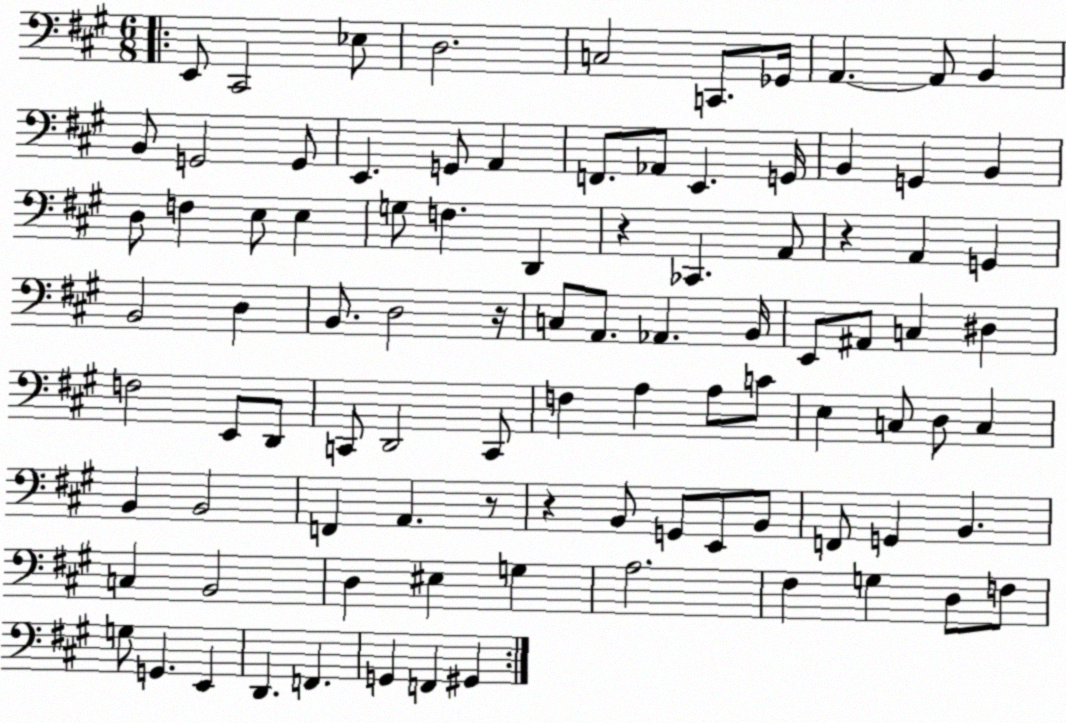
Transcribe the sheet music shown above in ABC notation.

X:1
T:
M:6/8
L:1/8
K:A clef=bass
|: E,, C,,4 _E, | D,6 | =C,4 =C,,3/2 _G,,/2 | A,,3- A,, B,,2 |
B,, =G,,4 =G,, | E,,3 =G,, A,,2 | =F,,3/2 _A,, E,,3 =G,,/2 | B,,2 =G,,2 B,,2 |
D, =F,2 E, E,2 | =G, =F,3 D,,2 | z2 _C,,3 A,, | z2 A,,2 =G,,2 |
B,,4 D,2 | B,,3/2 D,4 z/2 | =C, A,,3/2 _A,,3 B,,/2 | E,, ^A,, =C,2 ^D,2 |
=F,4 E,, D,, | =C,, D,,4 =C,, | =F,2 A,2 A, =C | E,2 =C, D, =C,2 |
B,,2 B,,4 | =F,,2 A,,3 z | z2 B,, =G,, E,, B,, | =F,, =G,,2 B,,3 |
=C,2 B,,4 | D,2 ^E,2 =G,2 | A,6 | F,2 =G,2 D, =F, |
=G, =G,,3 E,,2 | D,,3 =F,,3 | =G,,2 =F,,2 ^G,,2 :|